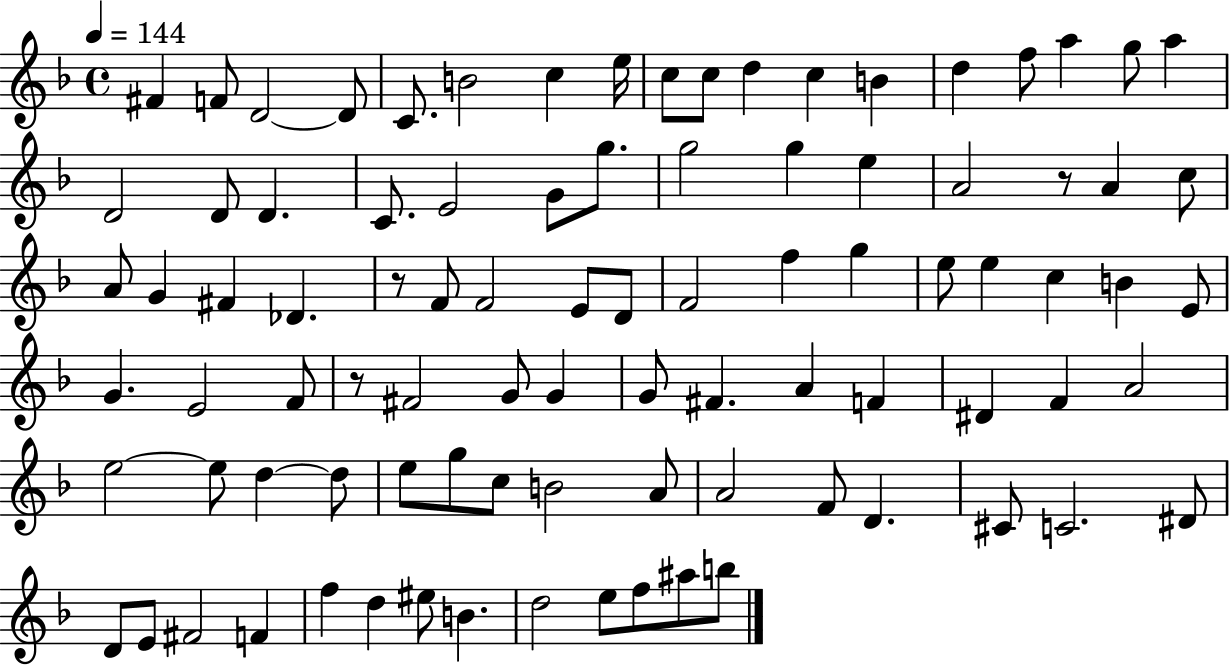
X:1
T:
M:C
L:1/8
Q:1/4=144
K:F
^F2 =F D4- D | C3/2 =B4 c2 e/2 | c c d2 c2 =B2 | d2 f a2 g a2 |
D4 D D3 | C3/2 E4 G g3/2 | g4 g2 e2 | A4 z A2 c |
A G2 ^F2 _D3 | z F F4 E D | F4 f2 g2 | e e2 c2 =B2 E |
G3 E4 F | z ^F4 G G2 | G ^F3 A2 =F2 | ^D2 F2 A4 |
e4- e d2- d | e g c =B4 A | A4 F D3 | ^C =C6 ^D |
D E ^F4 =F2 | f2 d2 ^e =B3 | d4 e f ^a =b |]